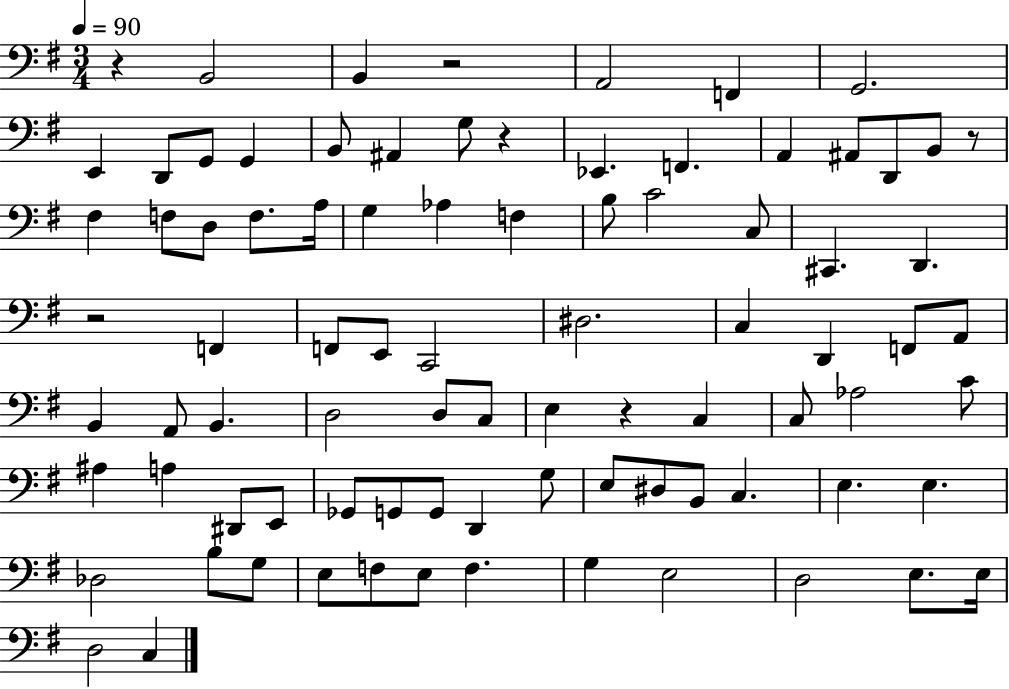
X:1
T:
M:3/4
L:1/8
Q:1/4=90
K:G clef=bass
z2 B,,4 | B,,2 z4 | A,,4 =F,,2 | G,,6 |
E,,2 D,, G,, G,,2 | B,, ^A,,2 G, z2 | _E,,3 =F,,3 | A,,2 ^A,, D,, B,, z |
F,2 =F, D, =F,3/2 A,/2 | G,2 _A,2 =F,2 | B, C4 C, | ^C,,3 D,,3 |
z4 =F,,2 | =F,, E,, C,,4 | ^D,6 | C,2 D,,2 =F,, A,, |
B,,2 A,, B,,3 | D,4 D, C, | E,2 z2 C,2 | C, _A,4 C |
^A,2 =A,2 ^D,, E,, | _G,, =G,, =G,, D,,2 =G, | E, ^D, B,, C,3 | E,3 E,3 |
_D,4 B, G, | E, =F, E, =F,3 | G,2 E,4 | D,4 E,3/2 E,/2 |
D,4 C,2 |]